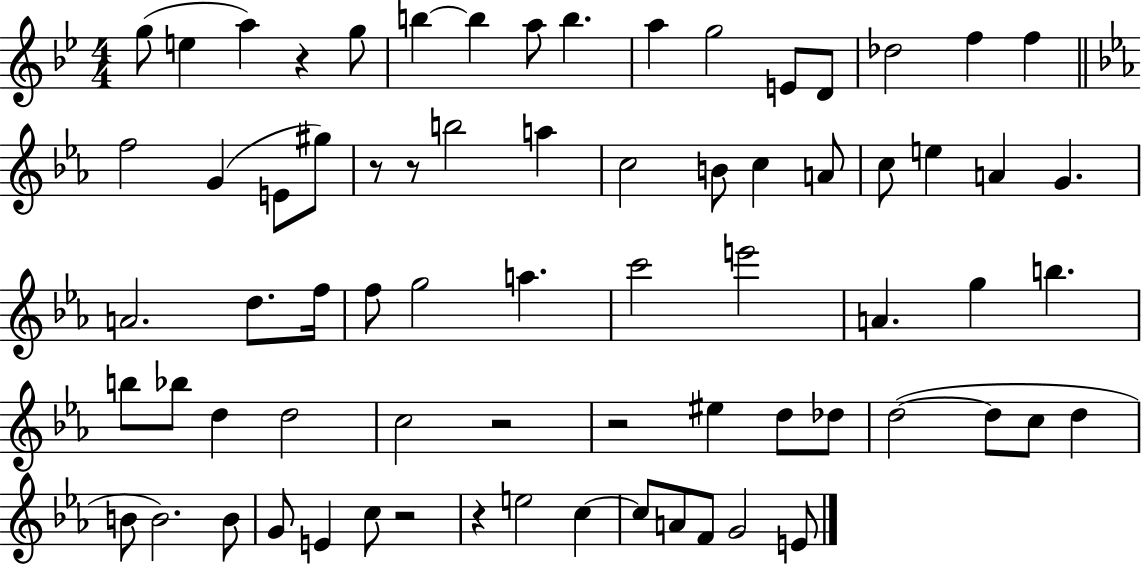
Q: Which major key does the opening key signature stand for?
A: Bb major